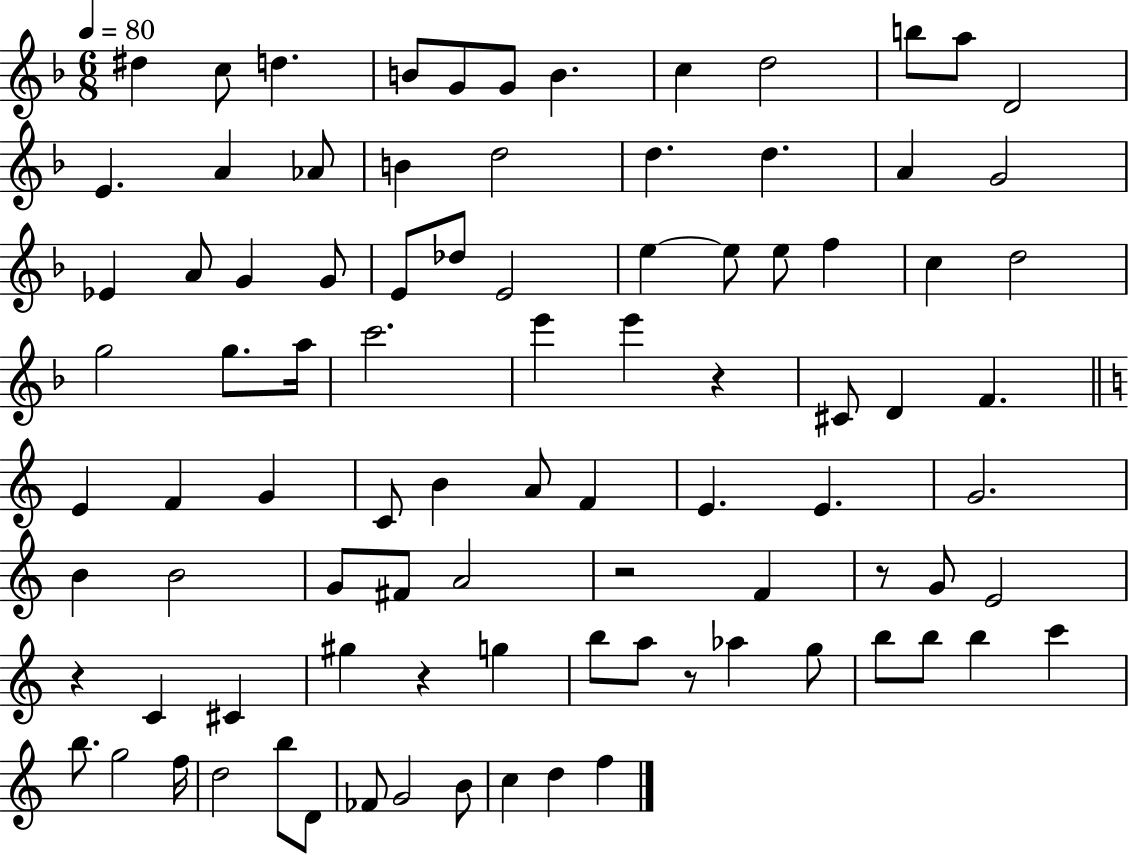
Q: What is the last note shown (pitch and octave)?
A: F5